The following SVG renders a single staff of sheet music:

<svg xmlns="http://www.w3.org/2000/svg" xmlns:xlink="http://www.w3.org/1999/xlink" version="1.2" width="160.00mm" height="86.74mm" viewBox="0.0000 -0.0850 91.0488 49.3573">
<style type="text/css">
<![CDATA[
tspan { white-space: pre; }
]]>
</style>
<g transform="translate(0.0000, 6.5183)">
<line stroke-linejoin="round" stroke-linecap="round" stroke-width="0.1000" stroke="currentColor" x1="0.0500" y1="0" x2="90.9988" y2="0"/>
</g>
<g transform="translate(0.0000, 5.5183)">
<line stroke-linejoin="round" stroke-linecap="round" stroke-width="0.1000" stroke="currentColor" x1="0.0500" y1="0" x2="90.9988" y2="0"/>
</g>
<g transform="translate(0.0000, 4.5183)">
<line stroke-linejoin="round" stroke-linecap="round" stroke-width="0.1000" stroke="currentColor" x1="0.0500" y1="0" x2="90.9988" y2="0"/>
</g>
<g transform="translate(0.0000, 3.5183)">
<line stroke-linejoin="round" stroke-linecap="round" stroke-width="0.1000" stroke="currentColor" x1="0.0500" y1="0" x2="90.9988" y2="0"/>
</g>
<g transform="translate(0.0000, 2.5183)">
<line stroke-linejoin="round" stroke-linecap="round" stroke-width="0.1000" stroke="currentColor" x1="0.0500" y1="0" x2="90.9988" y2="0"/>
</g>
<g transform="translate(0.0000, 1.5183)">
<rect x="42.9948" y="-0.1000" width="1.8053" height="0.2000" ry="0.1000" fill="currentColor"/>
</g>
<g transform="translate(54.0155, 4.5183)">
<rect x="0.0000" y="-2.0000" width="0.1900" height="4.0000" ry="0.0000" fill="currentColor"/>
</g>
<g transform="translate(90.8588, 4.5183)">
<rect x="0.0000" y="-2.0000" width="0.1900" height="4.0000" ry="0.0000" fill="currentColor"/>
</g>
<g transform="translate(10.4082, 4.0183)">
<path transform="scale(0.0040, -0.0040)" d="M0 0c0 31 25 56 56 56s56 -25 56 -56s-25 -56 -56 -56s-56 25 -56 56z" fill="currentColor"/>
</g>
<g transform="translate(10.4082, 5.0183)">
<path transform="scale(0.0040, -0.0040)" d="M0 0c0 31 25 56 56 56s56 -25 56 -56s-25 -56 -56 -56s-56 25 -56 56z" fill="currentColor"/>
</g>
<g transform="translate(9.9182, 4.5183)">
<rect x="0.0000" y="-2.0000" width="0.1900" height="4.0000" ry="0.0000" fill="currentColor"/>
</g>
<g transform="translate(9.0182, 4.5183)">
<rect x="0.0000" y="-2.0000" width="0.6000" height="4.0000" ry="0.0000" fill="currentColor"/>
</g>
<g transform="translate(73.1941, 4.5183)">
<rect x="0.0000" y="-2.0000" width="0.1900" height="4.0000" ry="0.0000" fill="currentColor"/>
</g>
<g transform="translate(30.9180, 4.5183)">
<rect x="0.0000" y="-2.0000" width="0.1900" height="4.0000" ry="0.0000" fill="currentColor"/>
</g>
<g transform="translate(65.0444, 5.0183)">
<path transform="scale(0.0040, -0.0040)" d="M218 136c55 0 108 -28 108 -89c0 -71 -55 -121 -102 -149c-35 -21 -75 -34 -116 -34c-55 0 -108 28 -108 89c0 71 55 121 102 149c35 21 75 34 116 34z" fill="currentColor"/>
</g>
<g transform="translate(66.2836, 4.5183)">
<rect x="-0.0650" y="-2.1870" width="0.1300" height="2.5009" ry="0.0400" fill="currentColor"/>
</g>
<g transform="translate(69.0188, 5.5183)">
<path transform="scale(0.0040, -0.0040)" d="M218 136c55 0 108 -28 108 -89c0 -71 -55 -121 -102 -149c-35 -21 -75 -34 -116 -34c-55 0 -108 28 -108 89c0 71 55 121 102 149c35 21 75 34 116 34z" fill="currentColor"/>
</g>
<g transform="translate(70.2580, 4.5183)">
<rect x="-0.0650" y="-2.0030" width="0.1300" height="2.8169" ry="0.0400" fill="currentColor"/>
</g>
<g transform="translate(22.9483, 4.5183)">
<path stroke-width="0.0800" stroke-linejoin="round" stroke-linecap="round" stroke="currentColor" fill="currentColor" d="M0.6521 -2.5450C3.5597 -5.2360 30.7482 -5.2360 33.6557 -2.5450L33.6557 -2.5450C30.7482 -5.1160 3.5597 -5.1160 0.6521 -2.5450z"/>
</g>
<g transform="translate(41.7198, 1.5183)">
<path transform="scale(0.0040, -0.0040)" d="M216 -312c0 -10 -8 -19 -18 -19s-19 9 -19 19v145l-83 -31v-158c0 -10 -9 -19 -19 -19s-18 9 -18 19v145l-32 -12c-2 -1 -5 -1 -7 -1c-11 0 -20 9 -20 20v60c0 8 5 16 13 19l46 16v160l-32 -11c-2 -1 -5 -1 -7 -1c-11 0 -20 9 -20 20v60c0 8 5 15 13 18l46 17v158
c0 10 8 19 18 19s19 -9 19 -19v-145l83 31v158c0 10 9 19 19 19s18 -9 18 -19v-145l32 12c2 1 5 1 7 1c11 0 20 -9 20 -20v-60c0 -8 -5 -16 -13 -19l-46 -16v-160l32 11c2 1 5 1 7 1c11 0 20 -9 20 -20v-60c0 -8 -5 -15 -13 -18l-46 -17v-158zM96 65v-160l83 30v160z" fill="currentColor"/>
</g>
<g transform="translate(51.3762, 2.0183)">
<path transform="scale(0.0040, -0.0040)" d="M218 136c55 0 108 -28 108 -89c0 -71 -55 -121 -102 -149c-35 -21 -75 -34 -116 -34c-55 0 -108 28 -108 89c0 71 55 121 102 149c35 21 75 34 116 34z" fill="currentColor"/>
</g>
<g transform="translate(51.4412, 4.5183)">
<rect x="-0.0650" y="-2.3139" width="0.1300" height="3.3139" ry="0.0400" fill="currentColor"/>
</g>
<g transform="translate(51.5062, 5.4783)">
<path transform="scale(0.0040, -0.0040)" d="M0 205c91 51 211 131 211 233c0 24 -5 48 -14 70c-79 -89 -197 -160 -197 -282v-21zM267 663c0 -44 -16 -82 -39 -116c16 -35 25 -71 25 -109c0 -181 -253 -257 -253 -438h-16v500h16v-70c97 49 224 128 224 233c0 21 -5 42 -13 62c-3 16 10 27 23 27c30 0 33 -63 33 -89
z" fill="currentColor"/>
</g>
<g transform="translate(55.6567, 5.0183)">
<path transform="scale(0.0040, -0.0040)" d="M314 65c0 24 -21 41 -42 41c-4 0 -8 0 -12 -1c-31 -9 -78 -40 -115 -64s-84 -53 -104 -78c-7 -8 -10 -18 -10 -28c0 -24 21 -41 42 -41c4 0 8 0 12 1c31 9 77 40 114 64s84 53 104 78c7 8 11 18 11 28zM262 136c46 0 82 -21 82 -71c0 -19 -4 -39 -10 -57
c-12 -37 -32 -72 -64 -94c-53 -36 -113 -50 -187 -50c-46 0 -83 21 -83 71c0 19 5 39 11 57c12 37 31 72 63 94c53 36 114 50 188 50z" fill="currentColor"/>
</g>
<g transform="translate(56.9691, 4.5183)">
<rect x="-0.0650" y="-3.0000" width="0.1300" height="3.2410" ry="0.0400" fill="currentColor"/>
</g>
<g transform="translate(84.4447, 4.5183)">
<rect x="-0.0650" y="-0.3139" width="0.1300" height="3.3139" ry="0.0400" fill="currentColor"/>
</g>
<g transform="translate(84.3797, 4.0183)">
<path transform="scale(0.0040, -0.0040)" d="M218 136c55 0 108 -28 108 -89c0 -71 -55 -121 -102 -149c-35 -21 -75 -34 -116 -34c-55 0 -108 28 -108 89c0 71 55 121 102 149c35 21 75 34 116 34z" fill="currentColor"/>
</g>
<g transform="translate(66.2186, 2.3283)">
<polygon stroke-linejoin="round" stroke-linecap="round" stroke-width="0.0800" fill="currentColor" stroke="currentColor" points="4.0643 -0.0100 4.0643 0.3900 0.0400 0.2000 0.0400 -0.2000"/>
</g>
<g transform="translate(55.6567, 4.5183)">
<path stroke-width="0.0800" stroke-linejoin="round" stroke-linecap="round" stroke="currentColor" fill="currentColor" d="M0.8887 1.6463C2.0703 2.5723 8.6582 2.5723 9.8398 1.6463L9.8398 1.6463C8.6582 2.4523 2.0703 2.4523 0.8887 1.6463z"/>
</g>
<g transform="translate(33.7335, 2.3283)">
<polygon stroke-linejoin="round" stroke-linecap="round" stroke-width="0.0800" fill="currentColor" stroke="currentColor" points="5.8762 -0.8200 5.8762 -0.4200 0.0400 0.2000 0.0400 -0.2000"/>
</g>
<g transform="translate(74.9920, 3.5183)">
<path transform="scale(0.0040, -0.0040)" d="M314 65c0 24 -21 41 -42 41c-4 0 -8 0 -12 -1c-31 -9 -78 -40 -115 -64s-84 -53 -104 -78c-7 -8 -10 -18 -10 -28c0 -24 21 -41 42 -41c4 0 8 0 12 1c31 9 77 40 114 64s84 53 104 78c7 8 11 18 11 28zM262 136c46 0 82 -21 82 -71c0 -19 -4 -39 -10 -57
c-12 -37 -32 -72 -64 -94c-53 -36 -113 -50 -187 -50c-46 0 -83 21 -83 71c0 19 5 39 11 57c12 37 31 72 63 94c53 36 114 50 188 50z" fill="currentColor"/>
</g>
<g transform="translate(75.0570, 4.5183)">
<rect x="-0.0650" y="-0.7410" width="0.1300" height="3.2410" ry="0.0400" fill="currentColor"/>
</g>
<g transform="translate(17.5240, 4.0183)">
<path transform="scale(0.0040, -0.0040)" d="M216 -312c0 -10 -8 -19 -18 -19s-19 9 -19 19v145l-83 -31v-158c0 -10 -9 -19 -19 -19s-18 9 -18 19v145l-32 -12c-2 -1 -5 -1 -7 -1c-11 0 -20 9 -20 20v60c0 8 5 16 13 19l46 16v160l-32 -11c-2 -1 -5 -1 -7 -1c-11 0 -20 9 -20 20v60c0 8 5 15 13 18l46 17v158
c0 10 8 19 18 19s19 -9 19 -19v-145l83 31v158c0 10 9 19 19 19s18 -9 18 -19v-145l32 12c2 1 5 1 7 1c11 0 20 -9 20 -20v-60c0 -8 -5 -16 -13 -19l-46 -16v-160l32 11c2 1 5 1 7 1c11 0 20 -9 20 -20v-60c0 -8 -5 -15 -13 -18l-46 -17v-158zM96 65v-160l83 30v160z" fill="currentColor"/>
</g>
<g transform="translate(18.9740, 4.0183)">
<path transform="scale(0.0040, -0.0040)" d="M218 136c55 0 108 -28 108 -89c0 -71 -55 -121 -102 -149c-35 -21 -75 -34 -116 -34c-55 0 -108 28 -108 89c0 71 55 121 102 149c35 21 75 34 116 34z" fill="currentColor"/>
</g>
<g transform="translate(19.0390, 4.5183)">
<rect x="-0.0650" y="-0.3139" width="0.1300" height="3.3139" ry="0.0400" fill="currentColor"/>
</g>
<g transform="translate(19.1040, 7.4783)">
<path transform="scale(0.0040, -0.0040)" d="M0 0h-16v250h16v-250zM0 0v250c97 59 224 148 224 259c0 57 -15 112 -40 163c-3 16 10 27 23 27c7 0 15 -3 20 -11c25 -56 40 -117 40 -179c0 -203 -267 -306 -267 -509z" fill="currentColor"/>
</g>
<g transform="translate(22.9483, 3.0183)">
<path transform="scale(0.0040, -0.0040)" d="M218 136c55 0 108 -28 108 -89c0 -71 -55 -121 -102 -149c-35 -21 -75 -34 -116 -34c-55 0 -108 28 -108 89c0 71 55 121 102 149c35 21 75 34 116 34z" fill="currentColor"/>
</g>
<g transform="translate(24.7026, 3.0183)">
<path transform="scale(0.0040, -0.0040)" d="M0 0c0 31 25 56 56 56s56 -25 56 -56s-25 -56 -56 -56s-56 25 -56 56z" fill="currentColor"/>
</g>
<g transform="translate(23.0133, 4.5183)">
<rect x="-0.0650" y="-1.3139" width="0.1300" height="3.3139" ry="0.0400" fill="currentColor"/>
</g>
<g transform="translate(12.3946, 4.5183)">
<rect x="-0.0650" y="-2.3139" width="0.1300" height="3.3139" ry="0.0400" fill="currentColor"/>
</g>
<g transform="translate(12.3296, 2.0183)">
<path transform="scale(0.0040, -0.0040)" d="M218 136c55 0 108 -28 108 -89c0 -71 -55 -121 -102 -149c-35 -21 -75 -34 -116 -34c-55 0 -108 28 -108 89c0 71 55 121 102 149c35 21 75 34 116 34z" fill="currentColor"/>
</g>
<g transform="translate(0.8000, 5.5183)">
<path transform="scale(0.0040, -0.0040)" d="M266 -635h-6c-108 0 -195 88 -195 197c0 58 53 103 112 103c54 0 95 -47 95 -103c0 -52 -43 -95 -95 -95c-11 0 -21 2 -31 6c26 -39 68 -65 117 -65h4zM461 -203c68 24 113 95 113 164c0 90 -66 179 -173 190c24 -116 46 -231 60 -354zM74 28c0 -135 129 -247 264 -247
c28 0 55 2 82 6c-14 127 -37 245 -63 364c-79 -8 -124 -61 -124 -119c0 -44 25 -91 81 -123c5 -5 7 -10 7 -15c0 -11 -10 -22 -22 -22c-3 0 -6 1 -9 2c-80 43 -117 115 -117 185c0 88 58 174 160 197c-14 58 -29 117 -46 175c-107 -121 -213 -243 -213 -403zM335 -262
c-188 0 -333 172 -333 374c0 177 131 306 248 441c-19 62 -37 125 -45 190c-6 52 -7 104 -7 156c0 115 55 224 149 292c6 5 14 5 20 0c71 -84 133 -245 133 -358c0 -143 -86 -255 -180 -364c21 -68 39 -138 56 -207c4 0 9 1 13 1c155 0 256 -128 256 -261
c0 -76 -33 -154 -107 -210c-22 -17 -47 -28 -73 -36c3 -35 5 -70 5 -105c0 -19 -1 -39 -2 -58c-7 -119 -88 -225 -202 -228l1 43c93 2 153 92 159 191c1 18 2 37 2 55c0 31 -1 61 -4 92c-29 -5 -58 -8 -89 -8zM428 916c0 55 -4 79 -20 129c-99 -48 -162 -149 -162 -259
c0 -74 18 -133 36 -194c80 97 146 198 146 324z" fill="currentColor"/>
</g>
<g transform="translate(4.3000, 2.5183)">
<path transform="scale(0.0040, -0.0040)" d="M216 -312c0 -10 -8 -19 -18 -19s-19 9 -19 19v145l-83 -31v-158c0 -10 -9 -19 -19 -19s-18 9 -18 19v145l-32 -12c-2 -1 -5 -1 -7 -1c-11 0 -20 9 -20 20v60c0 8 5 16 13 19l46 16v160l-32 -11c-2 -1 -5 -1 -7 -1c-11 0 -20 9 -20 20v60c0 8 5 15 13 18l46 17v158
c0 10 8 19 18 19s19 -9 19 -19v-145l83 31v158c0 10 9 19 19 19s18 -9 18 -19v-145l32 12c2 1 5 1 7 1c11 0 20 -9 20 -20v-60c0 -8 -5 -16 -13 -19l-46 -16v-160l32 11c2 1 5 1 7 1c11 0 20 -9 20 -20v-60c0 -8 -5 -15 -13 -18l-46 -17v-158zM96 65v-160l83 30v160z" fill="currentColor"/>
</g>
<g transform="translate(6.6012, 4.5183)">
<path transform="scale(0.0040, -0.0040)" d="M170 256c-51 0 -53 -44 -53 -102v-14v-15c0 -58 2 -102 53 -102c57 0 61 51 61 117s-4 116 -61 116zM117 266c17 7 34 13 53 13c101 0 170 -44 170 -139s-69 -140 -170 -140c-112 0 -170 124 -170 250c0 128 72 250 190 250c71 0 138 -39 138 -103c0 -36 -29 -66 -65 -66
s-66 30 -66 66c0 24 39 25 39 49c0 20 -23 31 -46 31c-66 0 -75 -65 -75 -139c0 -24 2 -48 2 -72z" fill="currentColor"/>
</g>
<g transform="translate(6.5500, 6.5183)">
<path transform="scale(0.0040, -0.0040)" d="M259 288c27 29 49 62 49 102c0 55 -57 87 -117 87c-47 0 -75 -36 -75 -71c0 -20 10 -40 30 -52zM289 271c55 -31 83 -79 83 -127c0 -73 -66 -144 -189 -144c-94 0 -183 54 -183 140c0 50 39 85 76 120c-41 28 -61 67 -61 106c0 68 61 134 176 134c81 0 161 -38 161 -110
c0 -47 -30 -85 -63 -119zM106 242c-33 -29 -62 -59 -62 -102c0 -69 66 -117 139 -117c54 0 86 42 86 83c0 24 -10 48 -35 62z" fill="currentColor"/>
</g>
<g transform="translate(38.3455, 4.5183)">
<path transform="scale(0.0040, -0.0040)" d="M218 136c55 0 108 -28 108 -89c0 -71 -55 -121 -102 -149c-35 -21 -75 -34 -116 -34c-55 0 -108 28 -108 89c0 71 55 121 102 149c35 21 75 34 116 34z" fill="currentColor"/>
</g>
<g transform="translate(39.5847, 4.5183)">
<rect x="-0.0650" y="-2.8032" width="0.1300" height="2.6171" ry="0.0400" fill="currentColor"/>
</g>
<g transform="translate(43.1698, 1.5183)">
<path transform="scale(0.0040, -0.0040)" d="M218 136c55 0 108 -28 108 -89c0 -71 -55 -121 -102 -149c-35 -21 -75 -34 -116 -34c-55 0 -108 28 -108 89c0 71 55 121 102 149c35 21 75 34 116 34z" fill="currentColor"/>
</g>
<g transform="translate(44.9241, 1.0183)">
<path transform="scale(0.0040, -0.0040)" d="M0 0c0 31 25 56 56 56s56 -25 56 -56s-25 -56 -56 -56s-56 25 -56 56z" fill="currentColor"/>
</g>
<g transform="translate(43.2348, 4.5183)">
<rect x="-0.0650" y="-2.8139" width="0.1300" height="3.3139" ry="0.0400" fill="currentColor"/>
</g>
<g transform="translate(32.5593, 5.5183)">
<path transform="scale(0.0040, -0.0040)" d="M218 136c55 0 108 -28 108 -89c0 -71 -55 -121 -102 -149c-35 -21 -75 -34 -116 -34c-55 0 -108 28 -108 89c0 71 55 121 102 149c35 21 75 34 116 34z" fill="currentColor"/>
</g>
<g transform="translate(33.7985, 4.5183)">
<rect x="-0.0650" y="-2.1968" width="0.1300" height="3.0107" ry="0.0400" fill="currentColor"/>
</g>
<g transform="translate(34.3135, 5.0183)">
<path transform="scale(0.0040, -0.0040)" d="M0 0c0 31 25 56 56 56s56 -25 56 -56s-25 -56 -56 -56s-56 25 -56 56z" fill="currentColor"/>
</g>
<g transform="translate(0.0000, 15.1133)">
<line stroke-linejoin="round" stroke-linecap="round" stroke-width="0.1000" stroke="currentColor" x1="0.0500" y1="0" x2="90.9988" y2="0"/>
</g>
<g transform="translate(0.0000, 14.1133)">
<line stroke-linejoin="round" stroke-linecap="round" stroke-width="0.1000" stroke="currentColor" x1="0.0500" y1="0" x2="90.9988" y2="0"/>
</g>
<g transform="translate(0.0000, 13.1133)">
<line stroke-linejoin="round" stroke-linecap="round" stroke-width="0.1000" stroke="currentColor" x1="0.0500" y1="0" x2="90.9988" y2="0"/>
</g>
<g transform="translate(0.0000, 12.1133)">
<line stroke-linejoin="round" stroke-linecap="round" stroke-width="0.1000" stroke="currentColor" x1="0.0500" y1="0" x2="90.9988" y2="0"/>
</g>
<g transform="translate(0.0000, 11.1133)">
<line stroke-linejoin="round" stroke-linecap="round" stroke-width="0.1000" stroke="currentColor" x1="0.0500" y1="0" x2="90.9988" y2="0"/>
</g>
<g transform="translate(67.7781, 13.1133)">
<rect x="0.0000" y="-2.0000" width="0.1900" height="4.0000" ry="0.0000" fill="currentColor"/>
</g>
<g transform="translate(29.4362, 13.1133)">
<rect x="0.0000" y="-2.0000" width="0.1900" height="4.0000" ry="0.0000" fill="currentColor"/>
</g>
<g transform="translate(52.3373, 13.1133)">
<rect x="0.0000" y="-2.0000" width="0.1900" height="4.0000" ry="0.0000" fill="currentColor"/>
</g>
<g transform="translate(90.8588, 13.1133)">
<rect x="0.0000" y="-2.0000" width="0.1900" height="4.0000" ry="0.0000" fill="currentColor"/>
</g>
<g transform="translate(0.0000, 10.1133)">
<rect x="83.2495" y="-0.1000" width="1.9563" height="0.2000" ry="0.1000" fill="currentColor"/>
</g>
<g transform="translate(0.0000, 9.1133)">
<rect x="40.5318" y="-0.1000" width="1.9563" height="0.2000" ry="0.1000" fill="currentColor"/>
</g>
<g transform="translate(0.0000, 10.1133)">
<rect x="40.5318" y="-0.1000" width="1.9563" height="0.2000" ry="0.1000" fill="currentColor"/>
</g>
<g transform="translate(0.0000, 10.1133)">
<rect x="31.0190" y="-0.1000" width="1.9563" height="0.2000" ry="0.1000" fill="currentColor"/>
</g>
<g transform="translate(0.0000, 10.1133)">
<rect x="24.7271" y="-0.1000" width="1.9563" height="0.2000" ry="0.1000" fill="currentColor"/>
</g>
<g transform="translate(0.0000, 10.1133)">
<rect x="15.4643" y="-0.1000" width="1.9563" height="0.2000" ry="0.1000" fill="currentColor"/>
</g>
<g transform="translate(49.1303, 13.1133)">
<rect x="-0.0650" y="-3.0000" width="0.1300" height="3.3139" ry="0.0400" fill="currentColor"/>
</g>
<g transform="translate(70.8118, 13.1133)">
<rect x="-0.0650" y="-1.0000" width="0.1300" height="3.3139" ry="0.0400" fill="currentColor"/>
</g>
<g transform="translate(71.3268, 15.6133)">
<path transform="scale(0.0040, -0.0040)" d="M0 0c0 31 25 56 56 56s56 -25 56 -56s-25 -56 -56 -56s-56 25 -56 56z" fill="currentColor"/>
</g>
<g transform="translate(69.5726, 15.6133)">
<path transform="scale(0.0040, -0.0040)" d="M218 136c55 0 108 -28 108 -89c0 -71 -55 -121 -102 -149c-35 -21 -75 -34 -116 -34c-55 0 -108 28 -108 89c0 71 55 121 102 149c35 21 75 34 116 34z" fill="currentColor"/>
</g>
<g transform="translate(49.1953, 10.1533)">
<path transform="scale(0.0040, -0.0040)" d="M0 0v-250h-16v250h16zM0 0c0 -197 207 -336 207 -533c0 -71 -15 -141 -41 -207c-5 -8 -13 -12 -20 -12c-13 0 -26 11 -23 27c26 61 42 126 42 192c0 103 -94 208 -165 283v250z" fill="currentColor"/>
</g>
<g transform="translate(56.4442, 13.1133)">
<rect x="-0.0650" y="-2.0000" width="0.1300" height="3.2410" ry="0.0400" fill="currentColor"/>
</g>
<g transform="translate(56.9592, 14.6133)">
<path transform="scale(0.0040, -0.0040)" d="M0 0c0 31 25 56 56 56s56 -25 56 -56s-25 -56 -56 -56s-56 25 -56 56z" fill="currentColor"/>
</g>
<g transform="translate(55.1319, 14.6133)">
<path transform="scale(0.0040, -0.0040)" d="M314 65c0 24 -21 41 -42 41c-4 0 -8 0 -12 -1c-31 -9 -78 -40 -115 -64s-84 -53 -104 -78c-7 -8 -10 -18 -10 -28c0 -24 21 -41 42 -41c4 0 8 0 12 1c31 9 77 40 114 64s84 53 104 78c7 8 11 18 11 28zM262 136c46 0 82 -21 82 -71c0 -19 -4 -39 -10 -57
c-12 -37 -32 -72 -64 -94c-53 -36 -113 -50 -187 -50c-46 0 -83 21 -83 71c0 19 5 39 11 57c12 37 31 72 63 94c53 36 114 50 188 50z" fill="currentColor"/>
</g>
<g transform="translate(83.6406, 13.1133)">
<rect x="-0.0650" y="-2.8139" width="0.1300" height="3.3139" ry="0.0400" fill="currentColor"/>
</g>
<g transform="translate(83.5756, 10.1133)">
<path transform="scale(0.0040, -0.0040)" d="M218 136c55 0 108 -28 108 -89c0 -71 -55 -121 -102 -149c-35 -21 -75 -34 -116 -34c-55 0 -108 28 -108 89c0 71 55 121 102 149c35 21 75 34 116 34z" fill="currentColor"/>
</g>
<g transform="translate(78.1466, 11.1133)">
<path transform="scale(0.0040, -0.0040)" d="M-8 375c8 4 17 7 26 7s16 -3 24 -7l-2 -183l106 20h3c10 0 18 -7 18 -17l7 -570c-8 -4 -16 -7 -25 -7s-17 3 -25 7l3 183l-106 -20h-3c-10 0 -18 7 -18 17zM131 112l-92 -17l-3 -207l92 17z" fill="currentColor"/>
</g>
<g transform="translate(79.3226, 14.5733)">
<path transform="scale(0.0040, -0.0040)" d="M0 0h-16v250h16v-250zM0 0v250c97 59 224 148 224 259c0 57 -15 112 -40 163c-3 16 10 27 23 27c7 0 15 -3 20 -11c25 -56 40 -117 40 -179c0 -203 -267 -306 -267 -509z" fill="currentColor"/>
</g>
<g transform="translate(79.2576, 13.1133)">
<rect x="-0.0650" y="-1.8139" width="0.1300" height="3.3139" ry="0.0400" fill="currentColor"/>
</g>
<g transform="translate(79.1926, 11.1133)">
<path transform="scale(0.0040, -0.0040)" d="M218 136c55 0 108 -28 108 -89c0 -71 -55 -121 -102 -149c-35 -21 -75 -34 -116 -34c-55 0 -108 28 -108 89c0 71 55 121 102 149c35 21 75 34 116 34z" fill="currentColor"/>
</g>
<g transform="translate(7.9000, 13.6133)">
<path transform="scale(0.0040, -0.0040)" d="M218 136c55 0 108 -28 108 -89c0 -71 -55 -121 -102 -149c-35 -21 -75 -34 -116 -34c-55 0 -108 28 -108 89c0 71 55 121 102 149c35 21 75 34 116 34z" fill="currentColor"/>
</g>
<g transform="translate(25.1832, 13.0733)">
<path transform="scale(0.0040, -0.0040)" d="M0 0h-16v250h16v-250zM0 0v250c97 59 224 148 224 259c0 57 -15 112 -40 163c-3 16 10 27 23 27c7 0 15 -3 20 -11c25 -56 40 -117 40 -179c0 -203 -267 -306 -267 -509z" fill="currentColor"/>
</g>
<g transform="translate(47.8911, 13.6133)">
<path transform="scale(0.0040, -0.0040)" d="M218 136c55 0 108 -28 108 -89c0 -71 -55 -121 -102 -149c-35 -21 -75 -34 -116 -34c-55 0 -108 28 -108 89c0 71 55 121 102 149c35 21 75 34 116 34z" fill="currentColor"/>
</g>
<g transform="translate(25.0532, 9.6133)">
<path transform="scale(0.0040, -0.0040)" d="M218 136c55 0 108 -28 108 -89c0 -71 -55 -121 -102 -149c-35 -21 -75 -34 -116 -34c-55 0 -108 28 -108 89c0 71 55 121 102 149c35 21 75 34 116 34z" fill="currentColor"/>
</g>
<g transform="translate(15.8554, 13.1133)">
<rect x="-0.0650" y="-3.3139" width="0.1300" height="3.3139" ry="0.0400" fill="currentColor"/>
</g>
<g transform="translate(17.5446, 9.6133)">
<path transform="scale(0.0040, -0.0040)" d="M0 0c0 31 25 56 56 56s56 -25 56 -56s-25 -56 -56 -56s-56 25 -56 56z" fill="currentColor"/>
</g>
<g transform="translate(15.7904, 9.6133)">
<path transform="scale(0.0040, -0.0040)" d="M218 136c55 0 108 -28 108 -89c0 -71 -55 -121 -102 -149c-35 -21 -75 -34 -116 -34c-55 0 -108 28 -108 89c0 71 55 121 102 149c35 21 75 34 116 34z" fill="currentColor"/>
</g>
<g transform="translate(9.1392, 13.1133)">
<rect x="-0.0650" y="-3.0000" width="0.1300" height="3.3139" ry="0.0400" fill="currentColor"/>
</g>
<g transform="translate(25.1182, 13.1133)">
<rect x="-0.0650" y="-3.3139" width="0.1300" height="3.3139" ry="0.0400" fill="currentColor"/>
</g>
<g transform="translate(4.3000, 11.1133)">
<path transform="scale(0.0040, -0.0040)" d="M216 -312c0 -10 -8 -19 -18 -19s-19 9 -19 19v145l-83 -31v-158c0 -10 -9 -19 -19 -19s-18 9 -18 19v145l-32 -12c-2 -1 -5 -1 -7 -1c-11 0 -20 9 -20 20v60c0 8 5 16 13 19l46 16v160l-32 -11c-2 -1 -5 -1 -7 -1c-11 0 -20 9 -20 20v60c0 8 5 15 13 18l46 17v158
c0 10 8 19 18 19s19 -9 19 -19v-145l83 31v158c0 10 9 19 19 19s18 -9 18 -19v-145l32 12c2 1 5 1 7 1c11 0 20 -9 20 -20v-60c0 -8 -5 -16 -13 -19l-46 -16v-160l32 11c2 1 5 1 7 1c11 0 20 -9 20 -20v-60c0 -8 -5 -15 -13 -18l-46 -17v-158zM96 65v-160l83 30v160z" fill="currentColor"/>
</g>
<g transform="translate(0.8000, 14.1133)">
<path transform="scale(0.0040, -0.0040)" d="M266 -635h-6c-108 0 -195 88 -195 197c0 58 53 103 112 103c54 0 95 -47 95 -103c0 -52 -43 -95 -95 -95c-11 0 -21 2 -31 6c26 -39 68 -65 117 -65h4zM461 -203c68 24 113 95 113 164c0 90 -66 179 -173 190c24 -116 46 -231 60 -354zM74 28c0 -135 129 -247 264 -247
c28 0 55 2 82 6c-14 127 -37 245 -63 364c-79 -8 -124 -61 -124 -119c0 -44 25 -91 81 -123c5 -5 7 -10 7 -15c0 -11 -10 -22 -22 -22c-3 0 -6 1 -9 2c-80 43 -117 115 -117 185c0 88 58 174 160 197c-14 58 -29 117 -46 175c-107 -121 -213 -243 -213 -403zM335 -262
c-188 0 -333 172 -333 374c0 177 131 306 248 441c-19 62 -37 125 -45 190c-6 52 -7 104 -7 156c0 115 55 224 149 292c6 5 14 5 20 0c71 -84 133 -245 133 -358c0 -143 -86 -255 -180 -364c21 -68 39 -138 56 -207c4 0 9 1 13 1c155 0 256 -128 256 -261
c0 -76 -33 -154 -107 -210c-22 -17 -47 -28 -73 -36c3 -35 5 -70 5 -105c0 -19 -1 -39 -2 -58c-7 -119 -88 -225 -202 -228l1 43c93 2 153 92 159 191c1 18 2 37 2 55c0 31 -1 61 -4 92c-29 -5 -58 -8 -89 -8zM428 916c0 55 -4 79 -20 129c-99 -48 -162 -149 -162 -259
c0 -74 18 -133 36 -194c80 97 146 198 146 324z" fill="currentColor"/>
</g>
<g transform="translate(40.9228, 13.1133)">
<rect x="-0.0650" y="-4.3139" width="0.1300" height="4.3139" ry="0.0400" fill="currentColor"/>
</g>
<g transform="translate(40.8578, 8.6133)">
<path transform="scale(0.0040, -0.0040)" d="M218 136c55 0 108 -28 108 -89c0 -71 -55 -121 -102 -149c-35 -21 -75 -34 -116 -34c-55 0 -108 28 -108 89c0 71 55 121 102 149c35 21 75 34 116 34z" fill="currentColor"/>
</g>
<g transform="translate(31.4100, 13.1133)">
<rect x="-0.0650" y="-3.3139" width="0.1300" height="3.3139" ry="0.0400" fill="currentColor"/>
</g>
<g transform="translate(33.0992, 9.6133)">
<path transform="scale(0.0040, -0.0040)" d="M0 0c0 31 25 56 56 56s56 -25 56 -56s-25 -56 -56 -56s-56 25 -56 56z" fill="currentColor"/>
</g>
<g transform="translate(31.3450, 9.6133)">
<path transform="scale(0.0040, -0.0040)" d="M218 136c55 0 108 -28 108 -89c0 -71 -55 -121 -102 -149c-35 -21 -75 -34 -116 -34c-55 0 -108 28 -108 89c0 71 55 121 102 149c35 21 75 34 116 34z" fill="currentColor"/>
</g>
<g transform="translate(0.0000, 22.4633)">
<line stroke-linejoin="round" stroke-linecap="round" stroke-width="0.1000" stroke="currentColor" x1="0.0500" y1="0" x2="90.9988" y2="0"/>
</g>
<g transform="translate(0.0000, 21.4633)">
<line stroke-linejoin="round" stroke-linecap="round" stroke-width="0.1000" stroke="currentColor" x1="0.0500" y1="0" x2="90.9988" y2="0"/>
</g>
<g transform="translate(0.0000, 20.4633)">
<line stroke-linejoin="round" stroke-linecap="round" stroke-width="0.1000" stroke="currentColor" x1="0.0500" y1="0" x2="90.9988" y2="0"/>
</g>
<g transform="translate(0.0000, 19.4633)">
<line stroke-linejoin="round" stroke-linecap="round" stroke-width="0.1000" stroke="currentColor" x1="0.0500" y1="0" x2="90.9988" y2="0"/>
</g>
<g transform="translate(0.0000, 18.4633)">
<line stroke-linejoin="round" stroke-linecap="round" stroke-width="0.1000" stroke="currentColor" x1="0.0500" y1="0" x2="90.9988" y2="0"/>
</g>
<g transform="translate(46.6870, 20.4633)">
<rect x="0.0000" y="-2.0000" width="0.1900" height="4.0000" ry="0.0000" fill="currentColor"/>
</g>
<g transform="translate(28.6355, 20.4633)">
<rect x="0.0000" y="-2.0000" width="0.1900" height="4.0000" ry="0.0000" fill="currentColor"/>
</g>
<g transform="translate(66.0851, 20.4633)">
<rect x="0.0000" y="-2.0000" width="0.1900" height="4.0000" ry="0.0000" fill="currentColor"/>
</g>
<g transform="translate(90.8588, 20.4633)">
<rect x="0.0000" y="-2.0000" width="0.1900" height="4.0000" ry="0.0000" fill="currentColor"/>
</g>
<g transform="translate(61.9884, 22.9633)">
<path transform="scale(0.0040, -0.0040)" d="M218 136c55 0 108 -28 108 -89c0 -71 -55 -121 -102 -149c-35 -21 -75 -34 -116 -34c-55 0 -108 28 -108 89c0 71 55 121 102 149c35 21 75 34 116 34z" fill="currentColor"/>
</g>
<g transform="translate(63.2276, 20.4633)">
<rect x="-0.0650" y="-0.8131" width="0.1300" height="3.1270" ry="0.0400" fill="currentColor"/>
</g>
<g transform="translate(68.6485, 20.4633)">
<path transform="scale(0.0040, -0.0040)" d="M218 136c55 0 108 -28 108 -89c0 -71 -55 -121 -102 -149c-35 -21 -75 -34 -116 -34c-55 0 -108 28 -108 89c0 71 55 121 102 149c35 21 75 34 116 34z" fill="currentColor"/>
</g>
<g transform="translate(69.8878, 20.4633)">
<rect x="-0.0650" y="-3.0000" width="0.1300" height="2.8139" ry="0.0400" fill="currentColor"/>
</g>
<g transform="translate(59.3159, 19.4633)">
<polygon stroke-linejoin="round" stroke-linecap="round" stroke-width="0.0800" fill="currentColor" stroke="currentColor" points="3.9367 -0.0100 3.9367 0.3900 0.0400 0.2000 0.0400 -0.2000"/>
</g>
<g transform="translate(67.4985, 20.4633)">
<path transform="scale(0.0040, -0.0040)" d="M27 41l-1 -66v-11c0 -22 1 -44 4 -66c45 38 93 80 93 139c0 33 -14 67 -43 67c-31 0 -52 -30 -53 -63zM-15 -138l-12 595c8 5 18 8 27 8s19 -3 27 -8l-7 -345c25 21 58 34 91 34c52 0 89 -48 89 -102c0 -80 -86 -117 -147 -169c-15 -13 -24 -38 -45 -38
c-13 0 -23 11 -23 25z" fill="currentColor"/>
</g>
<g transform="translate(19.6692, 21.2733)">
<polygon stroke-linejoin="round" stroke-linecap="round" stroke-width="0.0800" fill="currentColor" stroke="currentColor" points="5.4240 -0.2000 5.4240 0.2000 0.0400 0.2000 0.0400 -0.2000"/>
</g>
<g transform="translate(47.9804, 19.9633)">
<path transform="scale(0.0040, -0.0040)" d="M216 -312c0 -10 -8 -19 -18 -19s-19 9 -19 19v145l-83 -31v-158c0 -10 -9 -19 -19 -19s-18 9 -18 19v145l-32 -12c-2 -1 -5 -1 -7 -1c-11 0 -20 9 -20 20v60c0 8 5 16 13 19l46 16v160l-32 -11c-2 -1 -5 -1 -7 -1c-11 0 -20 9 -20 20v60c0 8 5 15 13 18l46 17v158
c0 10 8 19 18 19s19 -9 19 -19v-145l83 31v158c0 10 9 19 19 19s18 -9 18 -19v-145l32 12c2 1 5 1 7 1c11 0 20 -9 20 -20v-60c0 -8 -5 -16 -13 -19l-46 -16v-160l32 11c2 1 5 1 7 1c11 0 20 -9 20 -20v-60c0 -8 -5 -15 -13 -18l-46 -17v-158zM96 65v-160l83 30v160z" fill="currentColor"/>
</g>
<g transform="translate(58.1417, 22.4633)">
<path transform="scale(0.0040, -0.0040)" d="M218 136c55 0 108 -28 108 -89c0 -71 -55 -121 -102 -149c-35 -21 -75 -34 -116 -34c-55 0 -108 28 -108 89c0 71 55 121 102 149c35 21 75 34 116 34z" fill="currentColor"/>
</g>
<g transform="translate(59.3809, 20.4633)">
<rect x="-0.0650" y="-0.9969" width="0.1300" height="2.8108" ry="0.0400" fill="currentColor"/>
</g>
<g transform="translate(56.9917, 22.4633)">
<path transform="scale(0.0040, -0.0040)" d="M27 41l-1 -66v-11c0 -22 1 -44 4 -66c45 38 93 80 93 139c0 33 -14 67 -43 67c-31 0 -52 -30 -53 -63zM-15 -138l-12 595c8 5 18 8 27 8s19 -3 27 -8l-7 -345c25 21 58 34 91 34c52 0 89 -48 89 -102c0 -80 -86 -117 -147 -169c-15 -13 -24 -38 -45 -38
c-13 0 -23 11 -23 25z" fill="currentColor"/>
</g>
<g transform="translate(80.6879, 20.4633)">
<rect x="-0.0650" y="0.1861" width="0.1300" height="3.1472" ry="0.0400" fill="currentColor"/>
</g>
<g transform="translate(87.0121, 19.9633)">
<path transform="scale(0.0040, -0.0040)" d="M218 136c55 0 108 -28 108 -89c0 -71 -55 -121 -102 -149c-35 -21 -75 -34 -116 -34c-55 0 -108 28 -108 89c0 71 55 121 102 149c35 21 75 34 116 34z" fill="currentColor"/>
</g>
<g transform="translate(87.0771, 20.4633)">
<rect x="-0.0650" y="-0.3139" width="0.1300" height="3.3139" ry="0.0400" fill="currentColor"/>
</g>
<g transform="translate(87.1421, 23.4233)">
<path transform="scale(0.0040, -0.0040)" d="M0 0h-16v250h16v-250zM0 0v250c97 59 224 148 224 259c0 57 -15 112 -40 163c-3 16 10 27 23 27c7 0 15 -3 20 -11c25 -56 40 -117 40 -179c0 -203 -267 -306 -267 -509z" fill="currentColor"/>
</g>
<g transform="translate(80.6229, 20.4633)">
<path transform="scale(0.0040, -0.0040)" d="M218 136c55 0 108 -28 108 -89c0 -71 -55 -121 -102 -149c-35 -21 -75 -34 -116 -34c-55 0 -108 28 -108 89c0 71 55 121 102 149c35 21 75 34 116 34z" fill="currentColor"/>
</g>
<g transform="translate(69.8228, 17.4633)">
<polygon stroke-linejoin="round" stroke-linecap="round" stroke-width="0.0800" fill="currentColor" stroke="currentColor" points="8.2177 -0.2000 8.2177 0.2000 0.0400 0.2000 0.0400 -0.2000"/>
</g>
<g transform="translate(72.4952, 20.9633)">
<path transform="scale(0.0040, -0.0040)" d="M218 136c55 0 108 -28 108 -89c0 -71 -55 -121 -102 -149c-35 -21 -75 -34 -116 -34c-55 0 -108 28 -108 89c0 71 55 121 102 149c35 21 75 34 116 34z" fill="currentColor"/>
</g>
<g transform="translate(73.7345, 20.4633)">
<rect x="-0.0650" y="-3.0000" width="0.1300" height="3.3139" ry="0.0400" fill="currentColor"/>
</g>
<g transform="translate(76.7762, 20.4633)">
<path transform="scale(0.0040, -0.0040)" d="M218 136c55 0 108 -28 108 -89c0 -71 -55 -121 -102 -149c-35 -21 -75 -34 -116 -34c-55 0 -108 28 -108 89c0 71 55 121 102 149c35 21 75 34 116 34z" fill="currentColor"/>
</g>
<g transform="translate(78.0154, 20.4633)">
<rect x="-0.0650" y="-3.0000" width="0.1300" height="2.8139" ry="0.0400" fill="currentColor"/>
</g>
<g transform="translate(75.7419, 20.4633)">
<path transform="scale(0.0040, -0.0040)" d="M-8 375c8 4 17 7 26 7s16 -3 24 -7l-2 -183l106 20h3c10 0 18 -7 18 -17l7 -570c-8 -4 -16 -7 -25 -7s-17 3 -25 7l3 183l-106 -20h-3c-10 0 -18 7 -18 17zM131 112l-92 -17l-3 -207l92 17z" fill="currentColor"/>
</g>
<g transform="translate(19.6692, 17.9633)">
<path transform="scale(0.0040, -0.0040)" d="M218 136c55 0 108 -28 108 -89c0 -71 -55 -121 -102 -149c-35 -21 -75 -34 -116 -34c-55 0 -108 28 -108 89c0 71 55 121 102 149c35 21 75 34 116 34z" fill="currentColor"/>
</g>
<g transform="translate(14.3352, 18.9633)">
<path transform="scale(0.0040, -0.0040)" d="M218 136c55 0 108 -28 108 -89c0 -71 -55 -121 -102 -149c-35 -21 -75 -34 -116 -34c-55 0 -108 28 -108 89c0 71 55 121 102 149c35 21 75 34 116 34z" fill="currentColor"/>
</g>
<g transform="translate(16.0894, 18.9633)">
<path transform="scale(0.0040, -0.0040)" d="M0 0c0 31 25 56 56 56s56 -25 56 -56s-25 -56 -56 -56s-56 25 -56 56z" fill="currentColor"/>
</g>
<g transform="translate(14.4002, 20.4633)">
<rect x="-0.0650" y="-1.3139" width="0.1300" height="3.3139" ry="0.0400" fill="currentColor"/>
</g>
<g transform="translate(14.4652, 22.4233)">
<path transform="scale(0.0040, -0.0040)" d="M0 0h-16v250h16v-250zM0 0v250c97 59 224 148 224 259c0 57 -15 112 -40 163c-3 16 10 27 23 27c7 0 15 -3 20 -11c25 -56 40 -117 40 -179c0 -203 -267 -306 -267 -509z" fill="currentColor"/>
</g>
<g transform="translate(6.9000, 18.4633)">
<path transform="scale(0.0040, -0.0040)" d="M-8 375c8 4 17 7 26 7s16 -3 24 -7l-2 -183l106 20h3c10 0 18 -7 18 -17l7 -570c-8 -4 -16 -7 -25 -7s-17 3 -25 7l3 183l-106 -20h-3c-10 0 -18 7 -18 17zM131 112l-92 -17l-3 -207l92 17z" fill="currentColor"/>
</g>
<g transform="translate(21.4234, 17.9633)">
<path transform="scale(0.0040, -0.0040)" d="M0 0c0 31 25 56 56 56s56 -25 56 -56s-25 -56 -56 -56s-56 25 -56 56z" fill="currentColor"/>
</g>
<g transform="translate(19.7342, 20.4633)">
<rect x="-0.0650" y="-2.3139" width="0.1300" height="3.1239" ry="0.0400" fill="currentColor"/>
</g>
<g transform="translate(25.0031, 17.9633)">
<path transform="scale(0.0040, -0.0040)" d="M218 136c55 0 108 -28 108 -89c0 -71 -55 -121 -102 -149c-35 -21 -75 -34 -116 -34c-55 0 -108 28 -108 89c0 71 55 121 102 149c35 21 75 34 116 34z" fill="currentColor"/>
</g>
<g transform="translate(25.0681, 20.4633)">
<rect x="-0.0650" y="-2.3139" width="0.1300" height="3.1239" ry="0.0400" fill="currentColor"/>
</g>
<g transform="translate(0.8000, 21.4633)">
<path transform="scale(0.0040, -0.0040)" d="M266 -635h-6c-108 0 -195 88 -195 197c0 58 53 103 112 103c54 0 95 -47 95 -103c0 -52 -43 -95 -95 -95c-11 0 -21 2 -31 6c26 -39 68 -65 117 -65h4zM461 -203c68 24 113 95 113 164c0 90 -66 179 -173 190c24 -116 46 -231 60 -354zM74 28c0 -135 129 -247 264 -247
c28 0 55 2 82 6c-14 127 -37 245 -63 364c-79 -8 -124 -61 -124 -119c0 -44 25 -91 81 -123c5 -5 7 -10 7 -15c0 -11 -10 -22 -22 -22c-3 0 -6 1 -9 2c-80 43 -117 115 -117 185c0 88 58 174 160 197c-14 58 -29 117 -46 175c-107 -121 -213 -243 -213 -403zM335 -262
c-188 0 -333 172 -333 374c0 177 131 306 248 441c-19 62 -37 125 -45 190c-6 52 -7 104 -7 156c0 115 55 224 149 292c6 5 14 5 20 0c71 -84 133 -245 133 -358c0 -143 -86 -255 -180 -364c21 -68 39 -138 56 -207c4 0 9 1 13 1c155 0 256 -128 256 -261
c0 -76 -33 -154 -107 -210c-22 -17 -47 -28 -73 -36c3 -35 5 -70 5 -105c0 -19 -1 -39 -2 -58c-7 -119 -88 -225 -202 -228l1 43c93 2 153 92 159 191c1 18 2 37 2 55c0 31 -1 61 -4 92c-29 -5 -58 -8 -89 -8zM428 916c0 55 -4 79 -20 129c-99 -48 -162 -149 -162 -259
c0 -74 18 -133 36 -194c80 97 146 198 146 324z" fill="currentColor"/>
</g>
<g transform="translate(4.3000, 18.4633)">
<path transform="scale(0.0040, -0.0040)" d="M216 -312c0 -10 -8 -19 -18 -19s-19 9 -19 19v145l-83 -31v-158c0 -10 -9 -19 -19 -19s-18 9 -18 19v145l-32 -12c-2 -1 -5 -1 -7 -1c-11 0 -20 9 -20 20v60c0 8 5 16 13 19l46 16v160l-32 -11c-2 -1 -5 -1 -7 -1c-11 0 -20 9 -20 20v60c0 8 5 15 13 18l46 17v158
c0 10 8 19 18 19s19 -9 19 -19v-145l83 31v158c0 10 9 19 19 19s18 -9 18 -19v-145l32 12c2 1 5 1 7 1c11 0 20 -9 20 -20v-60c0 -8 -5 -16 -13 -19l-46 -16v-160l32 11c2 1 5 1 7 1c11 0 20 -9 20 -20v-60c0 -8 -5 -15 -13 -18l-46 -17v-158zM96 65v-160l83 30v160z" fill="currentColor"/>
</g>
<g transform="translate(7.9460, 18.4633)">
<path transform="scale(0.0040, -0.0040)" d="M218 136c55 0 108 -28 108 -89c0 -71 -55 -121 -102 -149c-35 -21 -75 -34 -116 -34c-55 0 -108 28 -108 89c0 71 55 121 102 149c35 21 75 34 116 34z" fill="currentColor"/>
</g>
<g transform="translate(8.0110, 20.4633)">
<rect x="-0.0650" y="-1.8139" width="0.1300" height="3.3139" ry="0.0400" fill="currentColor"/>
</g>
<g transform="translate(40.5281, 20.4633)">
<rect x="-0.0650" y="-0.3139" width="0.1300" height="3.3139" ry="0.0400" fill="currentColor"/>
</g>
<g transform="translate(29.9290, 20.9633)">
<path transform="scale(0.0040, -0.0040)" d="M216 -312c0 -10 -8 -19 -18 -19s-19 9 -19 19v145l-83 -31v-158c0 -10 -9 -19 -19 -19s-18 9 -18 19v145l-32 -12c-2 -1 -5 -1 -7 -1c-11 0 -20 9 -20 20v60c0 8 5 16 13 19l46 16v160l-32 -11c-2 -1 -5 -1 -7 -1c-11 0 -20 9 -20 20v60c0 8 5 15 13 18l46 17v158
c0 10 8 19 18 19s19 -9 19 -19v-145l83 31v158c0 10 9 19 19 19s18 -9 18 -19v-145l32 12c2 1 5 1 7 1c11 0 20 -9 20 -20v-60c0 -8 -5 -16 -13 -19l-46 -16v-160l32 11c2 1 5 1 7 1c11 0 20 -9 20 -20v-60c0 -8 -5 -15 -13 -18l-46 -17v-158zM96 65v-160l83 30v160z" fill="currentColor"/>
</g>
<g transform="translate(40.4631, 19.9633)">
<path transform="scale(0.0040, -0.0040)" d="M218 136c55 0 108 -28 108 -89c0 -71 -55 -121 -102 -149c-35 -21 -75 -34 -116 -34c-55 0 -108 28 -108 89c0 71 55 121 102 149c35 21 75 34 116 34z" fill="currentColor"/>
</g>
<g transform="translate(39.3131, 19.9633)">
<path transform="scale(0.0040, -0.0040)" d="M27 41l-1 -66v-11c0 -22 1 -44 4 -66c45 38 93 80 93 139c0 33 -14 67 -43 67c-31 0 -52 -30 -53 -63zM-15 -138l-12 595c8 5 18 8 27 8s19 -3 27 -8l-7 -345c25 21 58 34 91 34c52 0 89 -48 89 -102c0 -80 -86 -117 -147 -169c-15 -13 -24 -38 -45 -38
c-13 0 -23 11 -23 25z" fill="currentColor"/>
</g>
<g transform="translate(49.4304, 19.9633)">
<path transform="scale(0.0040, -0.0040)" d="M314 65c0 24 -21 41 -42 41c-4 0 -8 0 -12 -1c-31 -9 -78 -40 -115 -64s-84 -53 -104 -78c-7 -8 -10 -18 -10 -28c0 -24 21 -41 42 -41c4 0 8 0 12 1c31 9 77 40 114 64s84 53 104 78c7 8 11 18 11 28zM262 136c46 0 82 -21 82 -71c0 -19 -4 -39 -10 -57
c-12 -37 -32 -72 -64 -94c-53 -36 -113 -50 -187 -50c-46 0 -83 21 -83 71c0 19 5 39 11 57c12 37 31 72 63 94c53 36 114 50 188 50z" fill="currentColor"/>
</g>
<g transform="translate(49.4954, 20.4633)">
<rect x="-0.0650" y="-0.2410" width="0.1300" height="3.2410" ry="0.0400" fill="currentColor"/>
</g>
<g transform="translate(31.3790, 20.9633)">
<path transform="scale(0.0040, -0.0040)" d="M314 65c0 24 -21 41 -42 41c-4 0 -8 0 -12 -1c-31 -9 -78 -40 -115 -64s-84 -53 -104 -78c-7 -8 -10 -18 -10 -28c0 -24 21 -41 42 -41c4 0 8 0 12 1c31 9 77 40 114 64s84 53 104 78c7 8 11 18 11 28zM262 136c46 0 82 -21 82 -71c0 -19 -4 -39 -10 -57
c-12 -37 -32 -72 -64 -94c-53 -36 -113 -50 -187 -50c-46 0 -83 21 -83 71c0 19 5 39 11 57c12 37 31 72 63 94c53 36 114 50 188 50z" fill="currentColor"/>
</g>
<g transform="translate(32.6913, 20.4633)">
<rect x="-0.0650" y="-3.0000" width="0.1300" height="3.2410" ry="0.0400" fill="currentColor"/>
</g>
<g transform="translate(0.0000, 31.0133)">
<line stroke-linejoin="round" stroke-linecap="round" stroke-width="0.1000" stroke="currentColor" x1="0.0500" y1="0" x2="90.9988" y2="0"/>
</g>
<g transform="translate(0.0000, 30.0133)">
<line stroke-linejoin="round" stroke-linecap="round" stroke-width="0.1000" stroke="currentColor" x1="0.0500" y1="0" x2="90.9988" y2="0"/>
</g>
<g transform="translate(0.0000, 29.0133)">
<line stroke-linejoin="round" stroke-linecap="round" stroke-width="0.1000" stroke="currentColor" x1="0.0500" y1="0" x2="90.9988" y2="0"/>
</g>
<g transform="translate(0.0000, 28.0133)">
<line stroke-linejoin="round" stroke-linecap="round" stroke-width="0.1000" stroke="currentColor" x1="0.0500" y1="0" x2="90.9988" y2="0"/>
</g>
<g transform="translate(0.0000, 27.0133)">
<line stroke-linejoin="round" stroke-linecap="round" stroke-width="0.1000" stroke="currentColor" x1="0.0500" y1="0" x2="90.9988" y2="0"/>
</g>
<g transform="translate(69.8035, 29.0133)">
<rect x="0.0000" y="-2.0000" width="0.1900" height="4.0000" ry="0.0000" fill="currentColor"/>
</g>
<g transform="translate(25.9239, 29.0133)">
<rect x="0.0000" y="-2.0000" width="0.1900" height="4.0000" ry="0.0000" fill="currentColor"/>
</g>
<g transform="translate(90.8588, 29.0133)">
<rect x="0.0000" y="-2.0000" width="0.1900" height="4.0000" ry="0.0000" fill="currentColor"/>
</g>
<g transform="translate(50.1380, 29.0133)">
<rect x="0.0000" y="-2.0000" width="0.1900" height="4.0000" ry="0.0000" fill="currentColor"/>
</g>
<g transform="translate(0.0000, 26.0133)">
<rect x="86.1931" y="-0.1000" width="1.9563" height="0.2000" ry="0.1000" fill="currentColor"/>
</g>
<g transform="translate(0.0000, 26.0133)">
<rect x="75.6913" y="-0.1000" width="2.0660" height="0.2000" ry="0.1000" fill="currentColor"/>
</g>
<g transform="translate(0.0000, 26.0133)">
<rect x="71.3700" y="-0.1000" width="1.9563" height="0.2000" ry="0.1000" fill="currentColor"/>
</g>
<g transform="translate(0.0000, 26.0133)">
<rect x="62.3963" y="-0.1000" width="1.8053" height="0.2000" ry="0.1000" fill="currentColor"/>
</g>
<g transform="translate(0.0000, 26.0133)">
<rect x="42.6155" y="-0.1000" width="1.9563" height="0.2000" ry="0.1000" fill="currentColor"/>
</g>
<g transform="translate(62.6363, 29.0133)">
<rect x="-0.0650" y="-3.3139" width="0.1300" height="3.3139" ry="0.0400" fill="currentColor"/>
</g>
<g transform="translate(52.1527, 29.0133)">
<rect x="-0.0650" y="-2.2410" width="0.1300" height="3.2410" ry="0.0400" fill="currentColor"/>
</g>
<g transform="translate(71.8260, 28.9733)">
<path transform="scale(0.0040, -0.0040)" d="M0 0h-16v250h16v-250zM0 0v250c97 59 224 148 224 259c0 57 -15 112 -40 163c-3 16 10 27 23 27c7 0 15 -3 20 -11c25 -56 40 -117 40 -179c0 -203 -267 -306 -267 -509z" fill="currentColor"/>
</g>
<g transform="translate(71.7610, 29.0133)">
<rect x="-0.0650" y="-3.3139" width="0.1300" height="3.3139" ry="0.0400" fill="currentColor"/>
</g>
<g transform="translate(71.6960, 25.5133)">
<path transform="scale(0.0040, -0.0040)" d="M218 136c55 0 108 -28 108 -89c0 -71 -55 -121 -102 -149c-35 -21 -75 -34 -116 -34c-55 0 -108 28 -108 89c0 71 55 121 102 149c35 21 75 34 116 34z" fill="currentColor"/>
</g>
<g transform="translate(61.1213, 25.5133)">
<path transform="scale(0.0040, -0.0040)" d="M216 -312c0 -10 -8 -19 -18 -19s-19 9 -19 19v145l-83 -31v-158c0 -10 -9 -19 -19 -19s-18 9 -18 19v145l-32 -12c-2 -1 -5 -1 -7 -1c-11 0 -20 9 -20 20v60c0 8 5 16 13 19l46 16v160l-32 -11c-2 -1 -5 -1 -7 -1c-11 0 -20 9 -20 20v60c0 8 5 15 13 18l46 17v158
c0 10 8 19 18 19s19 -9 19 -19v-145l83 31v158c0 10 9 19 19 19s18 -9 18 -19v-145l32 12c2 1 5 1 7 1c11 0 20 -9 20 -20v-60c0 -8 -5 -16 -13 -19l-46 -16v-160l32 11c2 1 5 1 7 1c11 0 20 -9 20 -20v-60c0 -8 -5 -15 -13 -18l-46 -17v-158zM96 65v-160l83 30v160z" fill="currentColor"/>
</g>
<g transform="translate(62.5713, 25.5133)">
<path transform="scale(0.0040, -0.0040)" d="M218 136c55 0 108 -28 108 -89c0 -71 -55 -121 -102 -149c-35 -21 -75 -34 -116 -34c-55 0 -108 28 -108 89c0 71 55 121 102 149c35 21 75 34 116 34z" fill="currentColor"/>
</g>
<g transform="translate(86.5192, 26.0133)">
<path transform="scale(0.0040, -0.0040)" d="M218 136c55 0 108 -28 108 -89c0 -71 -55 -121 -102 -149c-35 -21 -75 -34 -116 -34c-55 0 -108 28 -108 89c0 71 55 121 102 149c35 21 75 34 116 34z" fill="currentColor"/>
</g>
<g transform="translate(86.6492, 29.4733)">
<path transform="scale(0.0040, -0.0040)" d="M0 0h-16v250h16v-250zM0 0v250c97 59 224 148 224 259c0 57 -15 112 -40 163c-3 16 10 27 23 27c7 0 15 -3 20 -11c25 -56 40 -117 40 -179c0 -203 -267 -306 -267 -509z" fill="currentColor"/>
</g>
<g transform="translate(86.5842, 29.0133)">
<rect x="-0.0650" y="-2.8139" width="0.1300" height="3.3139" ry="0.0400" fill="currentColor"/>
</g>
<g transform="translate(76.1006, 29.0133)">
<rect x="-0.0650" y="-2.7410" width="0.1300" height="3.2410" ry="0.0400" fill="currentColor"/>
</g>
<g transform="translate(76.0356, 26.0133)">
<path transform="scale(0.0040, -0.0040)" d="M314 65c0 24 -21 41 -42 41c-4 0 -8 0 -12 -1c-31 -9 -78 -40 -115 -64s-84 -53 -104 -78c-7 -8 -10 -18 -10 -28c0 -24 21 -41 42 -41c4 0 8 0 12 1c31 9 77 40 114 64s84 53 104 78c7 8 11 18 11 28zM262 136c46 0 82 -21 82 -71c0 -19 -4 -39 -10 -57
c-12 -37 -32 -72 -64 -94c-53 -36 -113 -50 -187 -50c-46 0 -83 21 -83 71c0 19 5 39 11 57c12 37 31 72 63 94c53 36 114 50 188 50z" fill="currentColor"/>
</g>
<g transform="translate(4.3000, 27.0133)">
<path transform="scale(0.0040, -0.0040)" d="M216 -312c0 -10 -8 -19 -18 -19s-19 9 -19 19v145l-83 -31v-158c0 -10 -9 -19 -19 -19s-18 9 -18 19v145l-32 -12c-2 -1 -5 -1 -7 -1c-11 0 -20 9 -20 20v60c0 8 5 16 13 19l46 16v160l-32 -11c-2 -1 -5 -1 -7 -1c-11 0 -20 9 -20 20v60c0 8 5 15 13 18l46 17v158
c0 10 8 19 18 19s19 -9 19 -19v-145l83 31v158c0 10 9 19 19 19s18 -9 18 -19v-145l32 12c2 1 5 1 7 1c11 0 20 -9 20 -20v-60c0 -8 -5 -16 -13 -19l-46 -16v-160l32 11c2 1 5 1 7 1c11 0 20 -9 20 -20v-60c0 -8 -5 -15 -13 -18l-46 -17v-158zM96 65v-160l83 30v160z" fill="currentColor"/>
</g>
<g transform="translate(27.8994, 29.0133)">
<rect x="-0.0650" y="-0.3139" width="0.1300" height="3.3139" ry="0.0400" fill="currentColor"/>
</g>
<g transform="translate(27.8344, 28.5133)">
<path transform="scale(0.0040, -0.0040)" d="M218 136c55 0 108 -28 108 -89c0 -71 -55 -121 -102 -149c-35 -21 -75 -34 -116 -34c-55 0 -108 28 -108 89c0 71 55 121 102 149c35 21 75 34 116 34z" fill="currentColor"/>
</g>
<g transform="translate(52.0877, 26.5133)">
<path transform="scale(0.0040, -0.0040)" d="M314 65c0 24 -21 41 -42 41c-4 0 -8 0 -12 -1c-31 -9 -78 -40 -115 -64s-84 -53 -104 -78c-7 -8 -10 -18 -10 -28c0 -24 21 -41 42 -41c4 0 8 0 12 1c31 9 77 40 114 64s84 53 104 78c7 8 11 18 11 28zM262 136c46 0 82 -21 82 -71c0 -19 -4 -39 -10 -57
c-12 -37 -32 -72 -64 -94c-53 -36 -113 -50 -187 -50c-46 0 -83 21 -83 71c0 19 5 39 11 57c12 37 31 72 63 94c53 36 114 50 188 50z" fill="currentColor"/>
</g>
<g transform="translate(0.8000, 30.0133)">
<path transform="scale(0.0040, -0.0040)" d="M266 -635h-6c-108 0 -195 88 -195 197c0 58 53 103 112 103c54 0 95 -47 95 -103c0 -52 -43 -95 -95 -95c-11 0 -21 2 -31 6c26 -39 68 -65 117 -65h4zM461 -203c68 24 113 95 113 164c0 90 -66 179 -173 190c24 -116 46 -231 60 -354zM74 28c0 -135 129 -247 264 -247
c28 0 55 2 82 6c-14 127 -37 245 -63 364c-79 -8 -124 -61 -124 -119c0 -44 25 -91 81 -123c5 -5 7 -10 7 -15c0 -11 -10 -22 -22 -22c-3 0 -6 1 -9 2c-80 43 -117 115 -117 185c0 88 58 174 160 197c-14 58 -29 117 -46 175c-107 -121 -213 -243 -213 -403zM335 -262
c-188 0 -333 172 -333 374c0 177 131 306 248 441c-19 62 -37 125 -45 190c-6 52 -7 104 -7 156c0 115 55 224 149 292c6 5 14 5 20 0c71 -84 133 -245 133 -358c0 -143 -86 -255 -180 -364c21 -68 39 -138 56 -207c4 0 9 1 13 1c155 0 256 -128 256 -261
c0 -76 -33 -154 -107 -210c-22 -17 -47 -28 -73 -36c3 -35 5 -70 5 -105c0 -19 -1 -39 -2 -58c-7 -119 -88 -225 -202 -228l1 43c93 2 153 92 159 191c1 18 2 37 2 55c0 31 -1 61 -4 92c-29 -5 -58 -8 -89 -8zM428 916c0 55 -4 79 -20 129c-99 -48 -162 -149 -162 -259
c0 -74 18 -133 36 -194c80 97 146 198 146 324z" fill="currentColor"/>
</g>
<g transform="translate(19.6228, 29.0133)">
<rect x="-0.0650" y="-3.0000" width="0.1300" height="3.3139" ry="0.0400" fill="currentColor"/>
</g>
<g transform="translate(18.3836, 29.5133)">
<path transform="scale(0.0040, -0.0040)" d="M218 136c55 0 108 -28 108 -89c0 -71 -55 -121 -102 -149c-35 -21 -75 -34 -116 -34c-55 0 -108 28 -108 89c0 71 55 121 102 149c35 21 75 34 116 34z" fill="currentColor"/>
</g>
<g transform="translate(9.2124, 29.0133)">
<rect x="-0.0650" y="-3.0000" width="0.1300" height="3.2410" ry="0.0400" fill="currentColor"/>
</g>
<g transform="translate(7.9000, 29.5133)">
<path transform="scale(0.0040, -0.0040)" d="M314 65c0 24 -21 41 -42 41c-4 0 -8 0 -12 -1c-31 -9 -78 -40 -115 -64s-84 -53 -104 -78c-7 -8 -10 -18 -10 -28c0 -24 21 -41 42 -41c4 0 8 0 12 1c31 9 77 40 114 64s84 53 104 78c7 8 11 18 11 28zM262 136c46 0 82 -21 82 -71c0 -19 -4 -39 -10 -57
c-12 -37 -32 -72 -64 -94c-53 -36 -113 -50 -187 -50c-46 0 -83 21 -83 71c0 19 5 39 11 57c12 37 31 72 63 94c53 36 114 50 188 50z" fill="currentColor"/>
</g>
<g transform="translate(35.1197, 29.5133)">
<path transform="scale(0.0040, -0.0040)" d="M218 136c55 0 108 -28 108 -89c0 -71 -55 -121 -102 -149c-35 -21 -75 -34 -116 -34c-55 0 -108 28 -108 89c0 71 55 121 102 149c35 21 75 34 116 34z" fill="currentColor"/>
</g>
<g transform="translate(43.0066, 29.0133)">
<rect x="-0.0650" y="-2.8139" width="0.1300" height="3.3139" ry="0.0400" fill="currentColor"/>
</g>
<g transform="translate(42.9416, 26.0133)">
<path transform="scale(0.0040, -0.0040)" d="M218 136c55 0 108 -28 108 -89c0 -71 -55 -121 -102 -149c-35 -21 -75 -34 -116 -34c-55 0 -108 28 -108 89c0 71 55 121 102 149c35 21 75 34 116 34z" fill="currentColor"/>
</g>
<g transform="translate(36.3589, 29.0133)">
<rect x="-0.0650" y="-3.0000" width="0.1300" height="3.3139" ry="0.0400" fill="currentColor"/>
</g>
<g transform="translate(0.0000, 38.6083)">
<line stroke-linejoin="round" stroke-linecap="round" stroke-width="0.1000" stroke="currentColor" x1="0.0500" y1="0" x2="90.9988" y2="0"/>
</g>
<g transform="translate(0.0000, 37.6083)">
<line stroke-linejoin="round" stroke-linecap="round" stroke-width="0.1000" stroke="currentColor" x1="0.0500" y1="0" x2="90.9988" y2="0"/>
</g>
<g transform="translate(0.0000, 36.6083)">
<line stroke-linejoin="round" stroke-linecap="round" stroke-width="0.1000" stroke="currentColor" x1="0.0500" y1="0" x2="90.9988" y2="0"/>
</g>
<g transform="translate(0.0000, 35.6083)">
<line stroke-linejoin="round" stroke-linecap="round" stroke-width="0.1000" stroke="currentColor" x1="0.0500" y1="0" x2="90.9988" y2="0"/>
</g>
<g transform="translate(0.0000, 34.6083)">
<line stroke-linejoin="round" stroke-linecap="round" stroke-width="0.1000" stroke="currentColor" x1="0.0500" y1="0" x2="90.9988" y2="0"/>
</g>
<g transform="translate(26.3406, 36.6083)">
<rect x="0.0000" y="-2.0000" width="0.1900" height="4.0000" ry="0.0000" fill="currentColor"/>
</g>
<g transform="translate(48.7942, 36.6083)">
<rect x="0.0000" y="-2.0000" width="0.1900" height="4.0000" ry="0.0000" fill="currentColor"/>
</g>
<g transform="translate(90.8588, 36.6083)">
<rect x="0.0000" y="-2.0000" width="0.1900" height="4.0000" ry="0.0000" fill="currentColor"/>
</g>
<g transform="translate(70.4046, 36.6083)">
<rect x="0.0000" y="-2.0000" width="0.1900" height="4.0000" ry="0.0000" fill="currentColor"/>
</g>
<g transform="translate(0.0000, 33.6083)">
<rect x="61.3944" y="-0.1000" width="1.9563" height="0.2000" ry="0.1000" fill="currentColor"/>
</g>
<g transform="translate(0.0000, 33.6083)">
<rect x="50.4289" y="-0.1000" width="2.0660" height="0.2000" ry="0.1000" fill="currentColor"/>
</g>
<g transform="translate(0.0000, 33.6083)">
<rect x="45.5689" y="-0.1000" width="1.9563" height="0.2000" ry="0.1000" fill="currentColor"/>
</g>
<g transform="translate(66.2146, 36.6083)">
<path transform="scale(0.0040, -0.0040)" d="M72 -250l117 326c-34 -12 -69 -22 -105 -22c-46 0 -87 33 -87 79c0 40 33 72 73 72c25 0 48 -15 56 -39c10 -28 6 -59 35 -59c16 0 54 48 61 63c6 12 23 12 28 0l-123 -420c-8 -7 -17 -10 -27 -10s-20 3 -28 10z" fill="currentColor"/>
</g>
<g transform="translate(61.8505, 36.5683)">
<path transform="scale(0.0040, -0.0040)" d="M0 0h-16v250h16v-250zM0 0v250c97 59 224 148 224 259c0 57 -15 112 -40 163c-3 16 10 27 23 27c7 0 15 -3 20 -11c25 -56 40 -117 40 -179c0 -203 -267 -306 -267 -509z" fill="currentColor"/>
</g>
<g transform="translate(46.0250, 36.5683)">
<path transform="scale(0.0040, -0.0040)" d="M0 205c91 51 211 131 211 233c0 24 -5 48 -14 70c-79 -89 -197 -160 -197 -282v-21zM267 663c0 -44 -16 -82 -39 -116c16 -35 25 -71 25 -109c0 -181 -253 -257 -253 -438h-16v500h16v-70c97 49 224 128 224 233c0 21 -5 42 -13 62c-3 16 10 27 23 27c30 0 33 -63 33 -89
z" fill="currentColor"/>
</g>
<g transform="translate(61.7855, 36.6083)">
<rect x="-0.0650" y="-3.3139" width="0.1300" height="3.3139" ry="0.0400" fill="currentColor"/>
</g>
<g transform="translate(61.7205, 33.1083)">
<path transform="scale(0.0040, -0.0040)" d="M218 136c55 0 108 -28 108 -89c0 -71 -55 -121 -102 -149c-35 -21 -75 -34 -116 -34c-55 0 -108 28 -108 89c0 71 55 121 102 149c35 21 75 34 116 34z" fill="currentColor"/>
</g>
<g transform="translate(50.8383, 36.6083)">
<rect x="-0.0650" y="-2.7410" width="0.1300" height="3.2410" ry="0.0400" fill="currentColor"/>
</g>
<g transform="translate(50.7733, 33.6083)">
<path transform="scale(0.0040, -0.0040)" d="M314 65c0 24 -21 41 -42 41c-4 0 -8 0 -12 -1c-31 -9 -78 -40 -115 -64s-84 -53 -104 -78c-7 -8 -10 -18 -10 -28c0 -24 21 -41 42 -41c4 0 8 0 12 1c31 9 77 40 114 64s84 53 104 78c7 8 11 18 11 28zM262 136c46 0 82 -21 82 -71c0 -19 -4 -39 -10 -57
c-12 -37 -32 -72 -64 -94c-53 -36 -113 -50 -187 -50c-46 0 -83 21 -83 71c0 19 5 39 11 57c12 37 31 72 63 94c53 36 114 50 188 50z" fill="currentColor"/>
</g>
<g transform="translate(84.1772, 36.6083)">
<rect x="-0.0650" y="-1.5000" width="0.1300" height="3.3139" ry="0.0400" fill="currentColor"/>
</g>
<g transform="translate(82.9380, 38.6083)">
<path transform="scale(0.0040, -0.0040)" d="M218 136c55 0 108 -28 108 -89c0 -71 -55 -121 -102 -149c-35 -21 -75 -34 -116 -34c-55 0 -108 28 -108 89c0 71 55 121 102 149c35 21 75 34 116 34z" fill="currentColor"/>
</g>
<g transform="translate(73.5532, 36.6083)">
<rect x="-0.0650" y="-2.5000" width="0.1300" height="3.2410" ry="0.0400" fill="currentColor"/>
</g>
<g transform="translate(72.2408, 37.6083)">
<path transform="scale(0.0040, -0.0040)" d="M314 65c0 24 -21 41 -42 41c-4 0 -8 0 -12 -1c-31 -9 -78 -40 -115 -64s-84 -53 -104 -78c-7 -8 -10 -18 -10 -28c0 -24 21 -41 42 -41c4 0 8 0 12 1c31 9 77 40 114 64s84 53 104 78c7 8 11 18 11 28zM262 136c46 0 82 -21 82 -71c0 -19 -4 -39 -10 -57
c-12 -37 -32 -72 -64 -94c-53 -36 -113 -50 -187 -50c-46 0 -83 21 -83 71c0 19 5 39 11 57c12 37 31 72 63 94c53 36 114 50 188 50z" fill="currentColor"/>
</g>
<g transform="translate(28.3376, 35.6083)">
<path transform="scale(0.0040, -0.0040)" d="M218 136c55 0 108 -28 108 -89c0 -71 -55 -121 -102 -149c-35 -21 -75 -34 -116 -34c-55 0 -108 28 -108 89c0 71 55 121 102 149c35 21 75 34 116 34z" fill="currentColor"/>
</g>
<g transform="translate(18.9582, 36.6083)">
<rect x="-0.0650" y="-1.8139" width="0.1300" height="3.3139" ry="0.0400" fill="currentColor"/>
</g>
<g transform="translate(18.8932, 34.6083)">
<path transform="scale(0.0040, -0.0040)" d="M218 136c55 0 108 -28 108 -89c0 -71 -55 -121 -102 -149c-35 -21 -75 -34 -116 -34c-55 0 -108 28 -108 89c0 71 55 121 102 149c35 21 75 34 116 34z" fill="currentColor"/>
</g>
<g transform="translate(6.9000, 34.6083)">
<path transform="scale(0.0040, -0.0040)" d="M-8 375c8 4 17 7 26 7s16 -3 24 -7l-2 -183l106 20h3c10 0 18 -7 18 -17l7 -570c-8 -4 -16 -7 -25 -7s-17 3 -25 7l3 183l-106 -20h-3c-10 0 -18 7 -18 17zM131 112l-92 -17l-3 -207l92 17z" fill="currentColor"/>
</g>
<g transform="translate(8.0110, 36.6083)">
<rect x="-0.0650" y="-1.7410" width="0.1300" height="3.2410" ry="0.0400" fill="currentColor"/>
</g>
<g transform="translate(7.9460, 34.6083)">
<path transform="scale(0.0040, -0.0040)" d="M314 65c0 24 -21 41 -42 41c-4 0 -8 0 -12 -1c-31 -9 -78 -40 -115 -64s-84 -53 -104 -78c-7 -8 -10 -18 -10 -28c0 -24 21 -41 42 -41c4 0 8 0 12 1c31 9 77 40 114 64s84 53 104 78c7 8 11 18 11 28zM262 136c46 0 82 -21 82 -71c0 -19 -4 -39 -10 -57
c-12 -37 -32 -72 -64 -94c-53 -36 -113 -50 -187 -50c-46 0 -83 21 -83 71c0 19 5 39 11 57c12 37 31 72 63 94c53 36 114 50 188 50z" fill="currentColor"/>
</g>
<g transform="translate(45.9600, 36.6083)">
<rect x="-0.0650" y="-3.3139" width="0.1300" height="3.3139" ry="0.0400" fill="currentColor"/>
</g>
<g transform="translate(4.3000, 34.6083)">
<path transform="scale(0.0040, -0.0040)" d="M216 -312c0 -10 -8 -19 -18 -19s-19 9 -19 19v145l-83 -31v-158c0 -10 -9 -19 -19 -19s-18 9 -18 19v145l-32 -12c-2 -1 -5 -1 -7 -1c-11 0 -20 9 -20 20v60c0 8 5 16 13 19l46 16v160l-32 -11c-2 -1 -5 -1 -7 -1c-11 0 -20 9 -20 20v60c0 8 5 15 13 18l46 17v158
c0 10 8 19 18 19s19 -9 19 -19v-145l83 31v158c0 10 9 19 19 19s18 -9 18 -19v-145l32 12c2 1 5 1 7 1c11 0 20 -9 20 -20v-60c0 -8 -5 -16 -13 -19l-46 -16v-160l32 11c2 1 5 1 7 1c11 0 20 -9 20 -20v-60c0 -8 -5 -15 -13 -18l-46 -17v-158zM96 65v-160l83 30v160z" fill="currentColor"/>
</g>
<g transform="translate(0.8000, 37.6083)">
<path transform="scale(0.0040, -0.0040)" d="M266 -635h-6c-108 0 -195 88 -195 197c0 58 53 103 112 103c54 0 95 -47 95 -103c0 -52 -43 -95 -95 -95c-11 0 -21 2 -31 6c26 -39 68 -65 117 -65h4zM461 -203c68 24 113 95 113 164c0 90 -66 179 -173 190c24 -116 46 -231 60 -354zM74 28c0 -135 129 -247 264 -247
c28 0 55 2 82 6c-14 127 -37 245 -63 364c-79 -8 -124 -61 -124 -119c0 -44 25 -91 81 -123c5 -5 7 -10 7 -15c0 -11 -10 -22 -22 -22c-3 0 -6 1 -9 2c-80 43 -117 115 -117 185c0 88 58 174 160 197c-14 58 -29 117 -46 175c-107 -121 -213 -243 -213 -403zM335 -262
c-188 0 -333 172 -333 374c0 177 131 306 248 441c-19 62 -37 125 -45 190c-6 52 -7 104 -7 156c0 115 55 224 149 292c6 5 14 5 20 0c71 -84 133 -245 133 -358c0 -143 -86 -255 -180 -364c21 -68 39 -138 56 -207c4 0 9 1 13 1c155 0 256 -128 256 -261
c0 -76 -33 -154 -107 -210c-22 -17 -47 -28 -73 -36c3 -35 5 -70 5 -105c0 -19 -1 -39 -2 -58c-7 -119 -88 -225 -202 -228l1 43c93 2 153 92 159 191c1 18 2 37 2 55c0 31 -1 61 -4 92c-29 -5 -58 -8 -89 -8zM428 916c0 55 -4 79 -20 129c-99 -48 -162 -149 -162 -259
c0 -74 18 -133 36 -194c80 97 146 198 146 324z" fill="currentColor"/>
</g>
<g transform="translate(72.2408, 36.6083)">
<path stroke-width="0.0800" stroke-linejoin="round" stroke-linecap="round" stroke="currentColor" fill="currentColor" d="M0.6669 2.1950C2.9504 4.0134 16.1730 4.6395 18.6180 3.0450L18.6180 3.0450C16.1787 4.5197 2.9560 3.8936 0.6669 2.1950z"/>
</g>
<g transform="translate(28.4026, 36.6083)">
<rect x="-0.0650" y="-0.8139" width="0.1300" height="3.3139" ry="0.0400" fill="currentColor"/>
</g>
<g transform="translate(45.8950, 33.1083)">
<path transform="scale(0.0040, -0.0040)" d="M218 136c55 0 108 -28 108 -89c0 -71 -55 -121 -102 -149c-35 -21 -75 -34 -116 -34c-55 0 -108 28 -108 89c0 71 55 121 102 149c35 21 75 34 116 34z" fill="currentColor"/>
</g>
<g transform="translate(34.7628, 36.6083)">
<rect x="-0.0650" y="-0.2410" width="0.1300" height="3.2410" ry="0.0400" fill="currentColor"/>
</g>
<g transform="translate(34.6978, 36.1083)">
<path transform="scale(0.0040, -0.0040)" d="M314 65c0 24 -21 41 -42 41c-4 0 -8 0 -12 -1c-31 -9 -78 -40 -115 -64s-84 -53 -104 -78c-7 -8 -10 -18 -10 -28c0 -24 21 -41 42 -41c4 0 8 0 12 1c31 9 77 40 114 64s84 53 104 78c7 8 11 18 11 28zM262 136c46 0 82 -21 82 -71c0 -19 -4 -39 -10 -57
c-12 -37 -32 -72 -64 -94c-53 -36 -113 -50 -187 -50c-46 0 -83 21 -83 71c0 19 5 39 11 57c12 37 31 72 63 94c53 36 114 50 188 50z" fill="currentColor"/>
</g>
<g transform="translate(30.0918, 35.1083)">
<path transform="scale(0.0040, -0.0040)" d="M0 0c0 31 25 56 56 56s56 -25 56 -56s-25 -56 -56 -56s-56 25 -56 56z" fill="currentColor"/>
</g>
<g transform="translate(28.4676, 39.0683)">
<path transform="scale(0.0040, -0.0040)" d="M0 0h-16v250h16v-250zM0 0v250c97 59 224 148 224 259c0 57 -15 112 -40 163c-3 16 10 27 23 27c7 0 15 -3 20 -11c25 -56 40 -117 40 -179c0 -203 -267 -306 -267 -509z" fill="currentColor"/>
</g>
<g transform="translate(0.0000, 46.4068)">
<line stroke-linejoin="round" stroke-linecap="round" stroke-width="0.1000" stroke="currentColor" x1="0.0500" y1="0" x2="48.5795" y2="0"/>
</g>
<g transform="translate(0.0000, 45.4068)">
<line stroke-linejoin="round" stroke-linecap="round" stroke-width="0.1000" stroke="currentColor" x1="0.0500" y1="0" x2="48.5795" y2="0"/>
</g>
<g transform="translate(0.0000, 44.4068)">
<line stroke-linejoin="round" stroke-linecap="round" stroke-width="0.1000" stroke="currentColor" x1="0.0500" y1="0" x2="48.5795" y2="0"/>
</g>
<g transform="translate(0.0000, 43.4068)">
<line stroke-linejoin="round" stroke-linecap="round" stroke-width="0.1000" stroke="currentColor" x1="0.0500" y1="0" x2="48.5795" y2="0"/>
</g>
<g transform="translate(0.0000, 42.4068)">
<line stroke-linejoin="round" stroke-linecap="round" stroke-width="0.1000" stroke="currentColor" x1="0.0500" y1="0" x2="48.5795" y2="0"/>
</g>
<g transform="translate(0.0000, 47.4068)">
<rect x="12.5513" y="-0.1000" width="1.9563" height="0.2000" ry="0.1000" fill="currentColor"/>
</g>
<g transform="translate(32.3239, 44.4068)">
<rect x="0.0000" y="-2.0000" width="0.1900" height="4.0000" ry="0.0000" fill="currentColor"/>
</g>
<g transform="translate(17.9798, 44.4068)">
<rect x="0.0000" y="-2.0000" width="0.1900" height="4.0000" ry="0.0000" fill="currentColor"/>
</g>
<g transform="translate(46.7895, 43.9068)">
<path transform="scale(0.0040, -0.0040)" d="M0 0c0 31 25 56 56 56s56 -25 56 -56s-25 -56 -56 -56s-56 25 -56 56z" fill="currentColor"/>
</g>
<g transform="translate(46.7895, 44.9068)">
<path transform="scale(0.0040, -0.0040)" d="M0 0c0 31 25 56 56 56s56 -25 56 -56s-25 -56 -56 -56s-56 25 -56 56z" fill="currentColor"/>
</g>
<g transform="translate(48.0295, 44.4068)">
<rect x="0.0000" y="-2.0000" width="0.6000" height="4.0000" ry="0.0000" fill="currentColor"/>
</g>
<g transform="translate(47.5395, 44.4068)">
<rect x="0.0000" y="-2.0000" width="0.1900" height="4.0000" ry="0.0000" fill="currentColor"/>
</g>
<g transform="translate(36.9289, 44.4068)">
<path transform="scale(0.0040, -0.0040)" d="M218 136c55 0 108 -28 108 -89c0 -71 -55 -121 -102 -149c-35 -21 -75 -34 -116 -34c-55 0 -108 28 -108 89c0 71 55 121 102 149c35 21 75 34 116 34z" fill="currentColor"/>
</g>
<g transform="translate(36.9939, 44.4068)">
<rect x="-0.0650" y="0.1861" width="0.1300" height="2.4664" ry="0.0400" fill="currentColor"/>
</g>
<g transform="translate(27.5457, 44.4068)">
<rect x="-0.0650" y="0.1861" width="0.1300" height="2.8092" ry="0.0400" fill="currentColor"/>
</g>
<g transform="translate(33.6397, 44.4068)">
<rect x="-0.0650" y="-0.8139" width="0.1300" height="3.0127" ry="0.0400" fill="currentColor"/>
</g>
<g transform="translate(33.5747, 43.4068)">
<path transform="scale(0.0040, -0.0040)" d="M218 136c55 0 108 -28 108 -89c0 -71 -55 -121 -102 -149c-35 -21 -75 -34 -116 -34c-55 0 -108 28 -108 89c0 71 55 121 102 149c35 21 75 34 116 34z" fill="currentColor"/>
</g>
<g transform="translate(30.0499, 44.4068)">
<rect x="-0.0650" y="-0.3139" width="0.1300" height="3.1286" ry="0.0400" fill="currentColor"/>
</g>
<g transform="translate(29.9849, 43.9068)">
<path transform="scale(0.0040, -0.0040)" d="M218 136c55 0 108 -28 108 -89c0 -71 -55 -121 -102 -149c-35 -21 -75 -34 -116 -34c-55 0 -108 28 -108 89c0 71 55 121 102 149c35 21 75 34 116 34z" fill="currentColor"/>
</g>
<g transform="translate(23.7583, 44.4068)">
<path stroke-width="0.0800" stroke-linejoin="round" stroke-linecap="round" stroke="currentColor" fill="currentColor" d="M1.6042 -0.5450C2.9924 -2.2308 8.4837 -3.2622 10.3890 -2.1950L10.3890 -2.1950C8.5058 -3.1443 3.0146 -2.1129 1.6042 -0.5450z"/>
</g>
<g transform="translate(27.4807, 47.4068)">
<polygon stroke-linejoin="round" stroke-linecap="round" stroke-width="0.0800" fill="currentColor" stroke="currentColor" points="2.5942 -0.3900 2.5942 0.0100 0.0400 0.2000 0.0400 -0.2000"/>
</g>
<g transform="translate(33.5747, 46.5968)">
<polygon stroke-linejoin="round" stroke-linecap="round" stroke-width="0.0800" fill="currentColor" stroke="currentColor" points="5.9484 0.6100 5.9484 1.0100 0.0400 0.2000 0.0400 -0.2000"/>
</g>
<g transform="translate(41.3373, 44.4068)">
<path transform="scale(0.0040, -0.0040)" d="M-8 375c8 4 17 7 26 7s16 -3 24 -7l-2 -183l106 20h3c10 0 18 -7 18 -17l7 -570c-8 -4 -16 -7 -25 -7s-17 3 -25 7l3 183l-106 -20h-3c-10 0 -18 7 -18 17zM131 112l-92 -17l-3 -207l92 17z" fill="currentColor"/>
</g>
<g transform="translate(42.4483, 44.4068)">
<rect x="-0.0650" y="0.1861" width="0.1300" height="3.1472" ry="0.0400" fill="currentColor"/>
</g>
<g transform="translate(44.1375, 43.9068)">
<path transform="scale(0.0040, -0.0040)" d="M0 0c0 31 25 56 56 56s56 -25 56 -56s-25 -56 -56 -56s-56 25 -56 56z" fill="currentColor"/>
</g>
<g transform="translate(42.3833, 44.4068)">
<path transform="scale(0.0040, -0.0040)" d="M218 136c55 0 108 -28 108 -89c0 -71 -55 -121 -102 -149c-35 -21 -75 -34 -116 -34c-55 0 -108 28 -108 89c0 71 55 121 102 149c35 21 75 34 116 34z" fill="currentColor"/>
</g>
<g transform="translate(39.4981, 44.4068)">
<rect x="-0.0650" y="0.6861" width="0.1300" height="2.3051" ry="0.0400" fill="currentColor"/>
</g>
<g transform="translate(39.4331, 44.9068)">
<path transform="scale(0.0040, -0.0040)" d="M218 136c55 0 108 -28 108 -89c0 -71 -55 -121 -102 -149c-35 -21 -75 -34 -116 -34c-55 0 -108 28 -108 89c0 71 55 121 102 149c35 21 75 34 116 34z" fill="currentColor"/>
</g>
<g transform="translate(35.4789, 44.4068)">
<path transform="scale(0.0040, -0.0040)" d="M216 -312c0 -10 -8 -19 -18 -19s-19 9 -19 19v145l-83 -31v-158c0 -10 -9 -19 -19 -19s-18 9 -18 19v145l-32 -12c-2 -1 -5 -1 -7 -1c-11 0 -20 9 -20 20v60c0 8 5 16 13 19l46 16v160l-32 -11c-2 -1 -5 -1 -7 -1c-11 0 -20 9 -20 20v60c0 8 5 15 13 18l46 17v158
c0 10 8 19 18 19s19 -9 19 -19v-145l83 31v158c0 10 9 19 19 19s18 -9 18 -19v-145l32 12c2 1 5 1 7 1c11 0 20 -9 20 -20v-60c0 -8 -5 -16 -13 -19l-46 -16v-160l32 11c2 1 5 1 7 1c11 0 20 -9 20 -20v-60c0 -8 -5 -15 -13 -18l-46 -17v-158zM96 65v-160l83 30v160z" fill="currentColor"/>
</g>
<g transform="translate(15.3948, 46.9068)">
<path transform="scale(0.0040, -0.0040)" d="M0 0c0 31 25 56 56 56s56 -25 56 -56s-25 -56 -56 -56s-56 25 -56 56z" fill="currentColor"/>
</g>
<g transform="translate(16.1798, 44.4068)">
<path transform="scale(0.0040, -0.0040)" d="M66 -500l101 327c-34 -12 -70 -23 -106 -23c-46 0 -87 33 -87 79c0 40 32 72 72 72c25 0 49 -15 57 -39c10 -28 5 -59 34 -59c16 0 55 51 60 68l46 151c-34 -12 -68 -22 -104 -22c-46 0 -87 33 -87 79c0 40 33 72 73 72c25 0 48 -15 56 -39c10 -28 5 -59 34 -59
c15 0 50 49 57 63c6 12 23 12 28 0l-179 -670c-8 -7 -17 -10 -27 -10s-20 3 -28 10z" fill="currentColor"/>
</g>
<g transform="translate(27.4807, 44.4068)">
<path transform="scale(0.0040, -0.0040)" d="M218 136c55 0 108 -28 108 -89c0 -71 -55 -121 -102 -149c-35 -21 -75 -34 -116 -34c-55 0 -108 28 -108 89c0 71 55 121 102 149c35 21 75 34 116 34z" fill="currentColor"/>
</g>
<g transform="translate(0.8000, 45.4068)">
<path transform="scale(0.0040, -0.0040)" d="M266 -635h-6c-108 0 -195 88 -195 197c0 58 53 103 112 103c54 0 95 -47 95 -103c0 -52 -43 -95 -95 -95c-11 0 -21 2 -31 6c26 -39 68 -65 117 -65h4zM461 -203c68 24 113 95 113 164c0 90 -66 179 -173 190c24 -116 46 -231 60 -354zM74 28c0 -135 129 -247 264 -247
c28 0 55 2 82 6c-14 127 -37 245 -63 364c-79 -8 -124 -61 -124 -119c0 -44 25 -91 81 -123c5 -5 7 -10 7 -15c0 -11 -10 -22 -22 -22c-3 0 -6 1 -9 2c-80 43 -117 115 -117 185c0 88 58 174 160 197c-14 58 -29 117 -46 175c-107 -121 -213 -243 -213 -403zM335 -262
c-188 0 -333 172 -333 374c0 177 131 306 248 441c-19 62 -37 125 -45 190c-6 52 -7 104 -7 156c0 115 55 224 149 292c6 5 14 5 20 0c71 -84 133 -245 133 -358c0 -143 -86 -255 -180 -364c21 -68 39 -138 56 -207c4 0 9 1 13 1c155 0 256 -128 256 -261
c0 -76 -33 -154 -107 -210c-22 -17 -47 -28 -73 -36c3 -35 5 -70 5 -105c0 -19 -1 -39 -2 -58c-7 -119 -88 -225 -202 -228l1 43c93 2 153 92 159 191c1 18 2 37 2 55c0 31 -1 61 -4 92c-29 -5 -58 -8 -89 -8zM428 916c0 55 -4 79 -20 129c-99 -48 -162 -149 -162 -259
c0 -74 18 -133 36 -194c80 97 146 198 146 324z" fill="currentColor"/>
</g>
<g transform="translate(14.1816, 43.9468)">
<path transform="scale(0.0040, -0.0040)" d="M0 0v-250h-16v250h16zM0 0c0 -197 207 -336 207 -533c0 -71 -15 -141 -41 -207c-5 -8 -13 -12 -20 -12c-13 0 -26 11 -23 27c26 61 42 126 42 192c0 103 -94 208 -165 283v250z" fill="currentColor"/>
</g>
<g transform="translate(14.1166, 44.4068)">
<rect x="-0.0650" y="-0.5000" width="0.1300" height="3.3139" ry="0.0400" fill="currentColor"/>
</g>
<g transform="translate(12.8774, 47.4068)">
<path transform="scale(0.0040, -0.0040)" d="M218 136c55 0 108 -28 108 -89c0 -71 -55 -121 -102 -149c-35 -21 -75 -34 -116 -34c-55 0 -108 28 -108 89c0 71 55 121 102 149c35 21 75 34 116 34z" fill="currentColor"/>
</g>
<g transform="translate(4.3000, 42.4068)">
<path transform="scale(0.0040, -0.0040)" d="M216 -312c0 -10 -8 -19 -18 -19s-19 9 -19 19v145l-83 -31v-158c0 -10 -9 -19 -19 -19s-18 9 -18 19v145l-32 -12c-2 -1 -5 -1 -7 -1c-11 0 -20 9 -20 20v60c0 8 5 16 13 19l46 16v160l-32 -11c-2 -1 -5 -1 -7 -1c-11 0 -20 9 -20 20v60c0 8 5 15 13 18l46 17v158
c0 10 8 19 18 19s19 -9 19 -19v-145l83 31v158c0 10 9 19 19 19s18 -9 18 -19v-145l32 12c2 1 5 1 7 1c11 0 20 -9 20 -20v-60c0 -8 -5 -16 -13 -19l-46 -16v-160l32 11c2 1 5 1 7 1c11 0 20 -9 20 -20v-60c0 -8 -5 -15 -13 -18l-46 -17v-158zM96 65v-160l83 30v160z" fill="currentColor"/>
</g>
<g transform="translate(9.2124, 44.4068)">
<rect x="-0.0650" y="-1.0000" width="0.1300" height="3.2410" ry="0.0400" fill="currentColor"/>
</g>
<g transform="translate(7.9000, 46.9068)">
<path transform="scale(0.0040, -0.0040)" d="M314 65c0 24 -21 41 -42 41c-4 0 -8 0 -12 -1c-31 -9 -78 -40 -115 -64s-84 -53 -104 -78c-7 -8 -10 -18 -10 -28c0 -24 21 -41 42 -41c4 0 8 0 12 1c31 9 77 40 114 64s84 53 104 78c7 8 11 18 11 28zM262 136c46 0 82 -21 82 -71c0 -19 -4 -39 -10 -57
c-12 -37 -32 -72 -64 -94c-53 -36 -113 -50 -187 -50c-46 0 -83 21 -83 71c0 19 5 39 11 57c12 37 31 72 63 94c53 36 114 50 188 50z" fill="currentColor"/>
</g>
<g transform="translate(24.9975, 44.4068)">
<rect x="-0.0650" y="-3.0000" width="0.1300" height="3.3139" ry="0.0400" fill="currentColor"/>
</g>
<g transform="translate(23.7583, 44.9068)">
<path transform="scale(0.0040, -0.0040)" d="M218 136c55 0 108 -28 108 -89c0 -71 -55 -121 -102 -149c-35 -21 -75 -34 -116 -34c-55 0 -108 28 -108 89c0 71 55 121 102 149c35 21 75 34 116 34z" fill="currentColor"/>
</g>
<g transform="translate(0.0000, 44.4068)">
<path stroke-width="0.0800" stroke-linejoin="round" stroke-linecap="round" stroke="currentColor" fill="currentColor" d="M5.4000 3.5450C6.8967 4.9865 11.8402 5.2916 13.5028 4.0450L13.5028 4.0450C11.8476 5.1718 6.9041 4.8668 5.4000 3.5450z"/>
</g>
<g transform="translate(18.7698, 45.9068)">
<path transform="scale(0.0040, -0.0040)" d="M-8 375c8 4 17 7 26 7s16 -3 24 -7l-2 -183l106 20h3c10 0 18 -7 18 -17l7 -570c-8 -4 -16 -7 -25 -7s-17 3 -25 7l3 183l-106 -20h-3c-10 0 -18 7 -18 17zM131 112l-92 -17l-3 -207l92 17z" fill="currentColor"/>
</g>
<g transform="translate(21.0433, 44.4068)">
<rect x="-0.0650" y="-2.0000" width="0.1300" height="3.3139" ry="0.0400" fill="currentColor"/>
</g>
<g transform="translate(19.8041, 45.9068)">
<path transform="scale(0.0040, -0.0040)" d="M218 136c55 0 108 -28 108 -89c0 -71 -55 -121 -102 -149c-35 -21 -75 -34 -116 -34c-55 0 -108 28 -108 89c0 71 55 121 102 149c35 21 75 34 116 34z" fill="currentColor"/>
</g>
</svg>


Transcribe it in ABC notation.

X:1
T:
M:6/8
L:1/8
K:G
|: g2 ^c (e3 | G3/2 B ^a3 g/2 | A4-) A G | d4 c2 |
A2 b3 b | b3 d'2 A | F6 | D3 =f a2 |
=f2 e3/2 g3/2 g | ^A4 _c2 | ^c4 _E D | _B A =B =B2 c |
A4 A2 | c2 A2 a2 | g4 ^b2 | b a4 a |
=f4 =f2 | d3/2 c4 b/2 | a4 b z | (G4 E2 |
D4 C3/2) z/2 | =F2 (A2 B c | d) ^B A =B3 :|